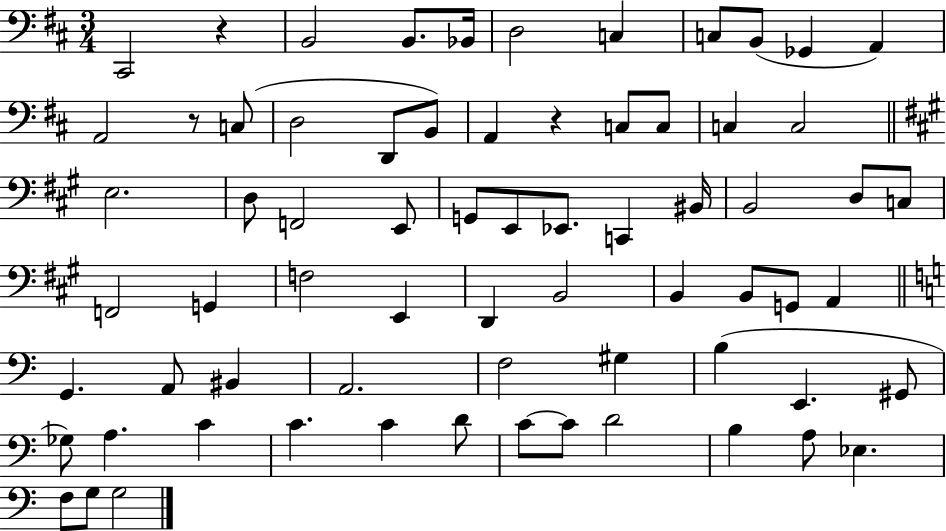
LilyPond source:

{
  \clef bass
  \numericTimeSignature
  \time 3/4
  \key d \major
  cis,2 r4 | b,2 b,8. bes,16 | d2 c4 | c8 b,8( ges,4 a,4) | \break a,2 r8 c8( | d2 d,8 b,8) | a,4 r4 c8 c8 | c4 c2 | \break \bar "||" \break \key a \major e2. | d8 f,2 e,8 | g,8 e,8 ees,8. c,4 bis,16 | b,2 d8 c8 | \break f,2 g,4 | f2 e,4 | d,4 b,2 | b,4 b,8 g,8 a,4 | \break \bar "||" \break \key a \minor g,4. a,8 bis,4 | a,2. | f2 gis4 | b4( e,4. gis,8 | \break ges8) a4. c'4 | c'4. c'4 d'8 | c'8~ c'8 d'2 | b4 a8 ees4. | \break f8 g8 g2 | \bar "|."
}